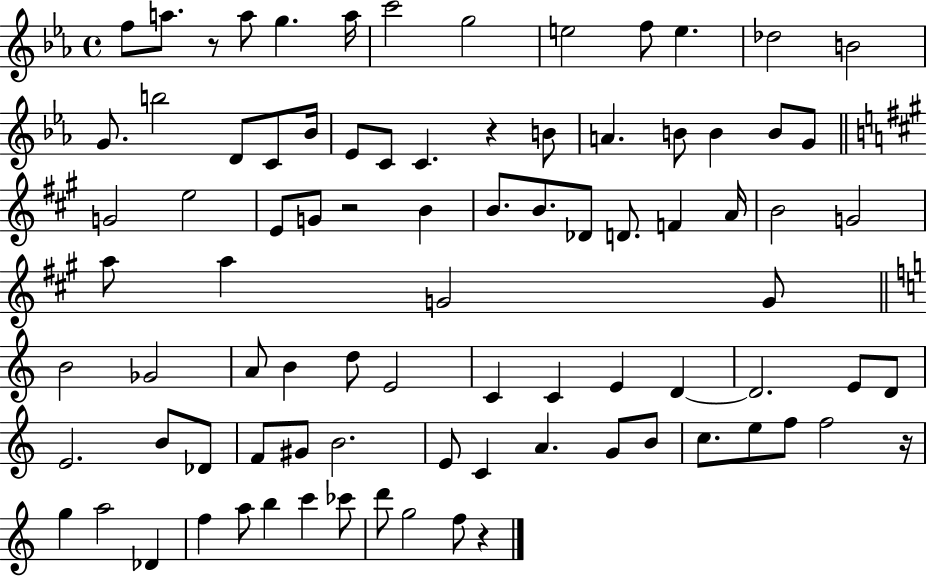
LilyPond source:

{
  \clef treble
  \time 4/4
  \defaultTimeSignature
  \key ees \major
  f''8 a''8. r8 a''8 g''4. a''16 | c'''2 g''2 | e''2 f''8 e''4. | des''2 b'2 | \break g'8. b''2 d'8 c'8 bes'16 | ees'8 c'8 c'4. r4 b'8 | a'4. b'8 b'4 b'8 g'8 | \bar "||" \break \key a \major g'2 e''2 | e'8 g'8 r2 b'4 | b'8. b'8. des'8 d'8. f'4 a'16 | b'2 g'2 | \break a''8 a''4 g'2 g'8 | \bar "||" \break \key a \minor b'2 ges'2 | a'8 b'4 d''8 e'2 | c'4 c'4 e'4 d'4~ | d'2. e'8 d'8 | \break e'2. b'8 des'8 | f'8 gis'8 b'2. | e'8 c'4 a'4. g'8 b'8 | c''8. e''8 f''8 f''2 r16 | \break g''4 a''2 des'4 | f''4 a''8 b''4 c'''4 ces'''8 | d'''8 g''2 f''8 r4 | \bar "|."
}